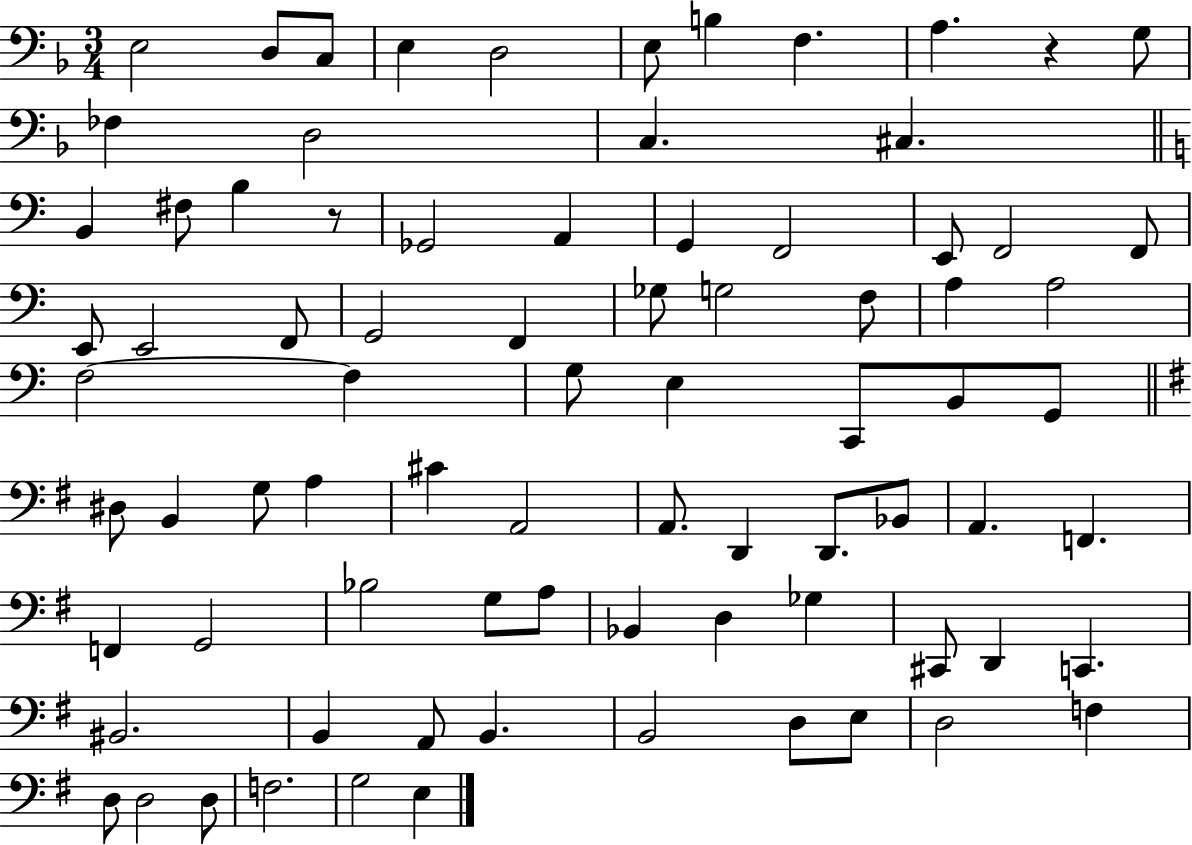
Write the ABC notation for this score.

X:1
T:
M:3/4
L:1/8
K:F clef=bass
E,4 D, C, | E,2 D,4 | E, =B,2 F,3 | A,3 z2 G, |
_F,2 D,4 | C,3 ^C,3 ||
K:C clef=bass
B,,2 ^F, B,2 z | _G,,4 A,,2 | G,,2 F,,4 | E,, F,,4 F,, |
E,, E,,4 F,, | G,,4 F,,2 | _G, =G,4 F, | A,2 A,4 |
F,4- F,2 | G, E,2 C,, B,, G,, ||
K:G clef=bass
^D, B,,2 G, A,2 | ^C2 A,,4 | A,,3/2 D,,2 D,,3/2 _B,, | A,,3 =F,,3 |
=F,,2 G,,4 | _B,4 G, A, | _B,,2 D,2 _G,2 | ^C,, D,,2 =C,,3 |
^B,,6 | B,,2 A,, B,,3 | B,,4 D, E, | D,4 =F,2 |
D, D,4 D, | =F,6 | G,4 E,2 |]